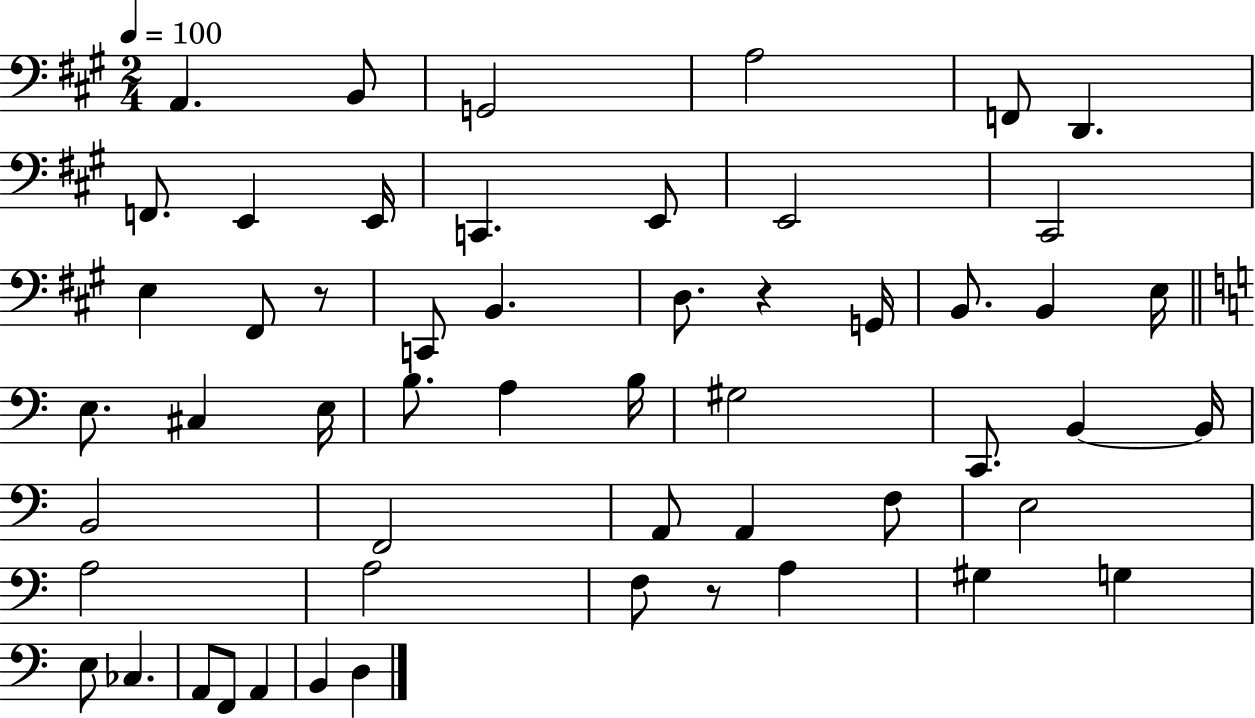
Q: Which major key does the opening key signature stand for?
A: A major